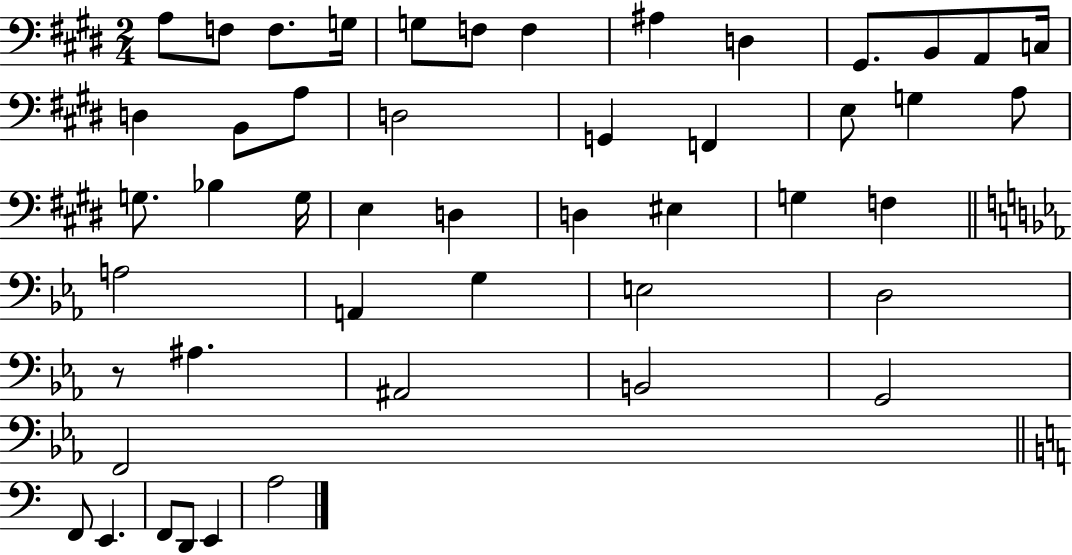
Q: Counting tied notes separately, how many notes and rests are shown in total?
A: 48